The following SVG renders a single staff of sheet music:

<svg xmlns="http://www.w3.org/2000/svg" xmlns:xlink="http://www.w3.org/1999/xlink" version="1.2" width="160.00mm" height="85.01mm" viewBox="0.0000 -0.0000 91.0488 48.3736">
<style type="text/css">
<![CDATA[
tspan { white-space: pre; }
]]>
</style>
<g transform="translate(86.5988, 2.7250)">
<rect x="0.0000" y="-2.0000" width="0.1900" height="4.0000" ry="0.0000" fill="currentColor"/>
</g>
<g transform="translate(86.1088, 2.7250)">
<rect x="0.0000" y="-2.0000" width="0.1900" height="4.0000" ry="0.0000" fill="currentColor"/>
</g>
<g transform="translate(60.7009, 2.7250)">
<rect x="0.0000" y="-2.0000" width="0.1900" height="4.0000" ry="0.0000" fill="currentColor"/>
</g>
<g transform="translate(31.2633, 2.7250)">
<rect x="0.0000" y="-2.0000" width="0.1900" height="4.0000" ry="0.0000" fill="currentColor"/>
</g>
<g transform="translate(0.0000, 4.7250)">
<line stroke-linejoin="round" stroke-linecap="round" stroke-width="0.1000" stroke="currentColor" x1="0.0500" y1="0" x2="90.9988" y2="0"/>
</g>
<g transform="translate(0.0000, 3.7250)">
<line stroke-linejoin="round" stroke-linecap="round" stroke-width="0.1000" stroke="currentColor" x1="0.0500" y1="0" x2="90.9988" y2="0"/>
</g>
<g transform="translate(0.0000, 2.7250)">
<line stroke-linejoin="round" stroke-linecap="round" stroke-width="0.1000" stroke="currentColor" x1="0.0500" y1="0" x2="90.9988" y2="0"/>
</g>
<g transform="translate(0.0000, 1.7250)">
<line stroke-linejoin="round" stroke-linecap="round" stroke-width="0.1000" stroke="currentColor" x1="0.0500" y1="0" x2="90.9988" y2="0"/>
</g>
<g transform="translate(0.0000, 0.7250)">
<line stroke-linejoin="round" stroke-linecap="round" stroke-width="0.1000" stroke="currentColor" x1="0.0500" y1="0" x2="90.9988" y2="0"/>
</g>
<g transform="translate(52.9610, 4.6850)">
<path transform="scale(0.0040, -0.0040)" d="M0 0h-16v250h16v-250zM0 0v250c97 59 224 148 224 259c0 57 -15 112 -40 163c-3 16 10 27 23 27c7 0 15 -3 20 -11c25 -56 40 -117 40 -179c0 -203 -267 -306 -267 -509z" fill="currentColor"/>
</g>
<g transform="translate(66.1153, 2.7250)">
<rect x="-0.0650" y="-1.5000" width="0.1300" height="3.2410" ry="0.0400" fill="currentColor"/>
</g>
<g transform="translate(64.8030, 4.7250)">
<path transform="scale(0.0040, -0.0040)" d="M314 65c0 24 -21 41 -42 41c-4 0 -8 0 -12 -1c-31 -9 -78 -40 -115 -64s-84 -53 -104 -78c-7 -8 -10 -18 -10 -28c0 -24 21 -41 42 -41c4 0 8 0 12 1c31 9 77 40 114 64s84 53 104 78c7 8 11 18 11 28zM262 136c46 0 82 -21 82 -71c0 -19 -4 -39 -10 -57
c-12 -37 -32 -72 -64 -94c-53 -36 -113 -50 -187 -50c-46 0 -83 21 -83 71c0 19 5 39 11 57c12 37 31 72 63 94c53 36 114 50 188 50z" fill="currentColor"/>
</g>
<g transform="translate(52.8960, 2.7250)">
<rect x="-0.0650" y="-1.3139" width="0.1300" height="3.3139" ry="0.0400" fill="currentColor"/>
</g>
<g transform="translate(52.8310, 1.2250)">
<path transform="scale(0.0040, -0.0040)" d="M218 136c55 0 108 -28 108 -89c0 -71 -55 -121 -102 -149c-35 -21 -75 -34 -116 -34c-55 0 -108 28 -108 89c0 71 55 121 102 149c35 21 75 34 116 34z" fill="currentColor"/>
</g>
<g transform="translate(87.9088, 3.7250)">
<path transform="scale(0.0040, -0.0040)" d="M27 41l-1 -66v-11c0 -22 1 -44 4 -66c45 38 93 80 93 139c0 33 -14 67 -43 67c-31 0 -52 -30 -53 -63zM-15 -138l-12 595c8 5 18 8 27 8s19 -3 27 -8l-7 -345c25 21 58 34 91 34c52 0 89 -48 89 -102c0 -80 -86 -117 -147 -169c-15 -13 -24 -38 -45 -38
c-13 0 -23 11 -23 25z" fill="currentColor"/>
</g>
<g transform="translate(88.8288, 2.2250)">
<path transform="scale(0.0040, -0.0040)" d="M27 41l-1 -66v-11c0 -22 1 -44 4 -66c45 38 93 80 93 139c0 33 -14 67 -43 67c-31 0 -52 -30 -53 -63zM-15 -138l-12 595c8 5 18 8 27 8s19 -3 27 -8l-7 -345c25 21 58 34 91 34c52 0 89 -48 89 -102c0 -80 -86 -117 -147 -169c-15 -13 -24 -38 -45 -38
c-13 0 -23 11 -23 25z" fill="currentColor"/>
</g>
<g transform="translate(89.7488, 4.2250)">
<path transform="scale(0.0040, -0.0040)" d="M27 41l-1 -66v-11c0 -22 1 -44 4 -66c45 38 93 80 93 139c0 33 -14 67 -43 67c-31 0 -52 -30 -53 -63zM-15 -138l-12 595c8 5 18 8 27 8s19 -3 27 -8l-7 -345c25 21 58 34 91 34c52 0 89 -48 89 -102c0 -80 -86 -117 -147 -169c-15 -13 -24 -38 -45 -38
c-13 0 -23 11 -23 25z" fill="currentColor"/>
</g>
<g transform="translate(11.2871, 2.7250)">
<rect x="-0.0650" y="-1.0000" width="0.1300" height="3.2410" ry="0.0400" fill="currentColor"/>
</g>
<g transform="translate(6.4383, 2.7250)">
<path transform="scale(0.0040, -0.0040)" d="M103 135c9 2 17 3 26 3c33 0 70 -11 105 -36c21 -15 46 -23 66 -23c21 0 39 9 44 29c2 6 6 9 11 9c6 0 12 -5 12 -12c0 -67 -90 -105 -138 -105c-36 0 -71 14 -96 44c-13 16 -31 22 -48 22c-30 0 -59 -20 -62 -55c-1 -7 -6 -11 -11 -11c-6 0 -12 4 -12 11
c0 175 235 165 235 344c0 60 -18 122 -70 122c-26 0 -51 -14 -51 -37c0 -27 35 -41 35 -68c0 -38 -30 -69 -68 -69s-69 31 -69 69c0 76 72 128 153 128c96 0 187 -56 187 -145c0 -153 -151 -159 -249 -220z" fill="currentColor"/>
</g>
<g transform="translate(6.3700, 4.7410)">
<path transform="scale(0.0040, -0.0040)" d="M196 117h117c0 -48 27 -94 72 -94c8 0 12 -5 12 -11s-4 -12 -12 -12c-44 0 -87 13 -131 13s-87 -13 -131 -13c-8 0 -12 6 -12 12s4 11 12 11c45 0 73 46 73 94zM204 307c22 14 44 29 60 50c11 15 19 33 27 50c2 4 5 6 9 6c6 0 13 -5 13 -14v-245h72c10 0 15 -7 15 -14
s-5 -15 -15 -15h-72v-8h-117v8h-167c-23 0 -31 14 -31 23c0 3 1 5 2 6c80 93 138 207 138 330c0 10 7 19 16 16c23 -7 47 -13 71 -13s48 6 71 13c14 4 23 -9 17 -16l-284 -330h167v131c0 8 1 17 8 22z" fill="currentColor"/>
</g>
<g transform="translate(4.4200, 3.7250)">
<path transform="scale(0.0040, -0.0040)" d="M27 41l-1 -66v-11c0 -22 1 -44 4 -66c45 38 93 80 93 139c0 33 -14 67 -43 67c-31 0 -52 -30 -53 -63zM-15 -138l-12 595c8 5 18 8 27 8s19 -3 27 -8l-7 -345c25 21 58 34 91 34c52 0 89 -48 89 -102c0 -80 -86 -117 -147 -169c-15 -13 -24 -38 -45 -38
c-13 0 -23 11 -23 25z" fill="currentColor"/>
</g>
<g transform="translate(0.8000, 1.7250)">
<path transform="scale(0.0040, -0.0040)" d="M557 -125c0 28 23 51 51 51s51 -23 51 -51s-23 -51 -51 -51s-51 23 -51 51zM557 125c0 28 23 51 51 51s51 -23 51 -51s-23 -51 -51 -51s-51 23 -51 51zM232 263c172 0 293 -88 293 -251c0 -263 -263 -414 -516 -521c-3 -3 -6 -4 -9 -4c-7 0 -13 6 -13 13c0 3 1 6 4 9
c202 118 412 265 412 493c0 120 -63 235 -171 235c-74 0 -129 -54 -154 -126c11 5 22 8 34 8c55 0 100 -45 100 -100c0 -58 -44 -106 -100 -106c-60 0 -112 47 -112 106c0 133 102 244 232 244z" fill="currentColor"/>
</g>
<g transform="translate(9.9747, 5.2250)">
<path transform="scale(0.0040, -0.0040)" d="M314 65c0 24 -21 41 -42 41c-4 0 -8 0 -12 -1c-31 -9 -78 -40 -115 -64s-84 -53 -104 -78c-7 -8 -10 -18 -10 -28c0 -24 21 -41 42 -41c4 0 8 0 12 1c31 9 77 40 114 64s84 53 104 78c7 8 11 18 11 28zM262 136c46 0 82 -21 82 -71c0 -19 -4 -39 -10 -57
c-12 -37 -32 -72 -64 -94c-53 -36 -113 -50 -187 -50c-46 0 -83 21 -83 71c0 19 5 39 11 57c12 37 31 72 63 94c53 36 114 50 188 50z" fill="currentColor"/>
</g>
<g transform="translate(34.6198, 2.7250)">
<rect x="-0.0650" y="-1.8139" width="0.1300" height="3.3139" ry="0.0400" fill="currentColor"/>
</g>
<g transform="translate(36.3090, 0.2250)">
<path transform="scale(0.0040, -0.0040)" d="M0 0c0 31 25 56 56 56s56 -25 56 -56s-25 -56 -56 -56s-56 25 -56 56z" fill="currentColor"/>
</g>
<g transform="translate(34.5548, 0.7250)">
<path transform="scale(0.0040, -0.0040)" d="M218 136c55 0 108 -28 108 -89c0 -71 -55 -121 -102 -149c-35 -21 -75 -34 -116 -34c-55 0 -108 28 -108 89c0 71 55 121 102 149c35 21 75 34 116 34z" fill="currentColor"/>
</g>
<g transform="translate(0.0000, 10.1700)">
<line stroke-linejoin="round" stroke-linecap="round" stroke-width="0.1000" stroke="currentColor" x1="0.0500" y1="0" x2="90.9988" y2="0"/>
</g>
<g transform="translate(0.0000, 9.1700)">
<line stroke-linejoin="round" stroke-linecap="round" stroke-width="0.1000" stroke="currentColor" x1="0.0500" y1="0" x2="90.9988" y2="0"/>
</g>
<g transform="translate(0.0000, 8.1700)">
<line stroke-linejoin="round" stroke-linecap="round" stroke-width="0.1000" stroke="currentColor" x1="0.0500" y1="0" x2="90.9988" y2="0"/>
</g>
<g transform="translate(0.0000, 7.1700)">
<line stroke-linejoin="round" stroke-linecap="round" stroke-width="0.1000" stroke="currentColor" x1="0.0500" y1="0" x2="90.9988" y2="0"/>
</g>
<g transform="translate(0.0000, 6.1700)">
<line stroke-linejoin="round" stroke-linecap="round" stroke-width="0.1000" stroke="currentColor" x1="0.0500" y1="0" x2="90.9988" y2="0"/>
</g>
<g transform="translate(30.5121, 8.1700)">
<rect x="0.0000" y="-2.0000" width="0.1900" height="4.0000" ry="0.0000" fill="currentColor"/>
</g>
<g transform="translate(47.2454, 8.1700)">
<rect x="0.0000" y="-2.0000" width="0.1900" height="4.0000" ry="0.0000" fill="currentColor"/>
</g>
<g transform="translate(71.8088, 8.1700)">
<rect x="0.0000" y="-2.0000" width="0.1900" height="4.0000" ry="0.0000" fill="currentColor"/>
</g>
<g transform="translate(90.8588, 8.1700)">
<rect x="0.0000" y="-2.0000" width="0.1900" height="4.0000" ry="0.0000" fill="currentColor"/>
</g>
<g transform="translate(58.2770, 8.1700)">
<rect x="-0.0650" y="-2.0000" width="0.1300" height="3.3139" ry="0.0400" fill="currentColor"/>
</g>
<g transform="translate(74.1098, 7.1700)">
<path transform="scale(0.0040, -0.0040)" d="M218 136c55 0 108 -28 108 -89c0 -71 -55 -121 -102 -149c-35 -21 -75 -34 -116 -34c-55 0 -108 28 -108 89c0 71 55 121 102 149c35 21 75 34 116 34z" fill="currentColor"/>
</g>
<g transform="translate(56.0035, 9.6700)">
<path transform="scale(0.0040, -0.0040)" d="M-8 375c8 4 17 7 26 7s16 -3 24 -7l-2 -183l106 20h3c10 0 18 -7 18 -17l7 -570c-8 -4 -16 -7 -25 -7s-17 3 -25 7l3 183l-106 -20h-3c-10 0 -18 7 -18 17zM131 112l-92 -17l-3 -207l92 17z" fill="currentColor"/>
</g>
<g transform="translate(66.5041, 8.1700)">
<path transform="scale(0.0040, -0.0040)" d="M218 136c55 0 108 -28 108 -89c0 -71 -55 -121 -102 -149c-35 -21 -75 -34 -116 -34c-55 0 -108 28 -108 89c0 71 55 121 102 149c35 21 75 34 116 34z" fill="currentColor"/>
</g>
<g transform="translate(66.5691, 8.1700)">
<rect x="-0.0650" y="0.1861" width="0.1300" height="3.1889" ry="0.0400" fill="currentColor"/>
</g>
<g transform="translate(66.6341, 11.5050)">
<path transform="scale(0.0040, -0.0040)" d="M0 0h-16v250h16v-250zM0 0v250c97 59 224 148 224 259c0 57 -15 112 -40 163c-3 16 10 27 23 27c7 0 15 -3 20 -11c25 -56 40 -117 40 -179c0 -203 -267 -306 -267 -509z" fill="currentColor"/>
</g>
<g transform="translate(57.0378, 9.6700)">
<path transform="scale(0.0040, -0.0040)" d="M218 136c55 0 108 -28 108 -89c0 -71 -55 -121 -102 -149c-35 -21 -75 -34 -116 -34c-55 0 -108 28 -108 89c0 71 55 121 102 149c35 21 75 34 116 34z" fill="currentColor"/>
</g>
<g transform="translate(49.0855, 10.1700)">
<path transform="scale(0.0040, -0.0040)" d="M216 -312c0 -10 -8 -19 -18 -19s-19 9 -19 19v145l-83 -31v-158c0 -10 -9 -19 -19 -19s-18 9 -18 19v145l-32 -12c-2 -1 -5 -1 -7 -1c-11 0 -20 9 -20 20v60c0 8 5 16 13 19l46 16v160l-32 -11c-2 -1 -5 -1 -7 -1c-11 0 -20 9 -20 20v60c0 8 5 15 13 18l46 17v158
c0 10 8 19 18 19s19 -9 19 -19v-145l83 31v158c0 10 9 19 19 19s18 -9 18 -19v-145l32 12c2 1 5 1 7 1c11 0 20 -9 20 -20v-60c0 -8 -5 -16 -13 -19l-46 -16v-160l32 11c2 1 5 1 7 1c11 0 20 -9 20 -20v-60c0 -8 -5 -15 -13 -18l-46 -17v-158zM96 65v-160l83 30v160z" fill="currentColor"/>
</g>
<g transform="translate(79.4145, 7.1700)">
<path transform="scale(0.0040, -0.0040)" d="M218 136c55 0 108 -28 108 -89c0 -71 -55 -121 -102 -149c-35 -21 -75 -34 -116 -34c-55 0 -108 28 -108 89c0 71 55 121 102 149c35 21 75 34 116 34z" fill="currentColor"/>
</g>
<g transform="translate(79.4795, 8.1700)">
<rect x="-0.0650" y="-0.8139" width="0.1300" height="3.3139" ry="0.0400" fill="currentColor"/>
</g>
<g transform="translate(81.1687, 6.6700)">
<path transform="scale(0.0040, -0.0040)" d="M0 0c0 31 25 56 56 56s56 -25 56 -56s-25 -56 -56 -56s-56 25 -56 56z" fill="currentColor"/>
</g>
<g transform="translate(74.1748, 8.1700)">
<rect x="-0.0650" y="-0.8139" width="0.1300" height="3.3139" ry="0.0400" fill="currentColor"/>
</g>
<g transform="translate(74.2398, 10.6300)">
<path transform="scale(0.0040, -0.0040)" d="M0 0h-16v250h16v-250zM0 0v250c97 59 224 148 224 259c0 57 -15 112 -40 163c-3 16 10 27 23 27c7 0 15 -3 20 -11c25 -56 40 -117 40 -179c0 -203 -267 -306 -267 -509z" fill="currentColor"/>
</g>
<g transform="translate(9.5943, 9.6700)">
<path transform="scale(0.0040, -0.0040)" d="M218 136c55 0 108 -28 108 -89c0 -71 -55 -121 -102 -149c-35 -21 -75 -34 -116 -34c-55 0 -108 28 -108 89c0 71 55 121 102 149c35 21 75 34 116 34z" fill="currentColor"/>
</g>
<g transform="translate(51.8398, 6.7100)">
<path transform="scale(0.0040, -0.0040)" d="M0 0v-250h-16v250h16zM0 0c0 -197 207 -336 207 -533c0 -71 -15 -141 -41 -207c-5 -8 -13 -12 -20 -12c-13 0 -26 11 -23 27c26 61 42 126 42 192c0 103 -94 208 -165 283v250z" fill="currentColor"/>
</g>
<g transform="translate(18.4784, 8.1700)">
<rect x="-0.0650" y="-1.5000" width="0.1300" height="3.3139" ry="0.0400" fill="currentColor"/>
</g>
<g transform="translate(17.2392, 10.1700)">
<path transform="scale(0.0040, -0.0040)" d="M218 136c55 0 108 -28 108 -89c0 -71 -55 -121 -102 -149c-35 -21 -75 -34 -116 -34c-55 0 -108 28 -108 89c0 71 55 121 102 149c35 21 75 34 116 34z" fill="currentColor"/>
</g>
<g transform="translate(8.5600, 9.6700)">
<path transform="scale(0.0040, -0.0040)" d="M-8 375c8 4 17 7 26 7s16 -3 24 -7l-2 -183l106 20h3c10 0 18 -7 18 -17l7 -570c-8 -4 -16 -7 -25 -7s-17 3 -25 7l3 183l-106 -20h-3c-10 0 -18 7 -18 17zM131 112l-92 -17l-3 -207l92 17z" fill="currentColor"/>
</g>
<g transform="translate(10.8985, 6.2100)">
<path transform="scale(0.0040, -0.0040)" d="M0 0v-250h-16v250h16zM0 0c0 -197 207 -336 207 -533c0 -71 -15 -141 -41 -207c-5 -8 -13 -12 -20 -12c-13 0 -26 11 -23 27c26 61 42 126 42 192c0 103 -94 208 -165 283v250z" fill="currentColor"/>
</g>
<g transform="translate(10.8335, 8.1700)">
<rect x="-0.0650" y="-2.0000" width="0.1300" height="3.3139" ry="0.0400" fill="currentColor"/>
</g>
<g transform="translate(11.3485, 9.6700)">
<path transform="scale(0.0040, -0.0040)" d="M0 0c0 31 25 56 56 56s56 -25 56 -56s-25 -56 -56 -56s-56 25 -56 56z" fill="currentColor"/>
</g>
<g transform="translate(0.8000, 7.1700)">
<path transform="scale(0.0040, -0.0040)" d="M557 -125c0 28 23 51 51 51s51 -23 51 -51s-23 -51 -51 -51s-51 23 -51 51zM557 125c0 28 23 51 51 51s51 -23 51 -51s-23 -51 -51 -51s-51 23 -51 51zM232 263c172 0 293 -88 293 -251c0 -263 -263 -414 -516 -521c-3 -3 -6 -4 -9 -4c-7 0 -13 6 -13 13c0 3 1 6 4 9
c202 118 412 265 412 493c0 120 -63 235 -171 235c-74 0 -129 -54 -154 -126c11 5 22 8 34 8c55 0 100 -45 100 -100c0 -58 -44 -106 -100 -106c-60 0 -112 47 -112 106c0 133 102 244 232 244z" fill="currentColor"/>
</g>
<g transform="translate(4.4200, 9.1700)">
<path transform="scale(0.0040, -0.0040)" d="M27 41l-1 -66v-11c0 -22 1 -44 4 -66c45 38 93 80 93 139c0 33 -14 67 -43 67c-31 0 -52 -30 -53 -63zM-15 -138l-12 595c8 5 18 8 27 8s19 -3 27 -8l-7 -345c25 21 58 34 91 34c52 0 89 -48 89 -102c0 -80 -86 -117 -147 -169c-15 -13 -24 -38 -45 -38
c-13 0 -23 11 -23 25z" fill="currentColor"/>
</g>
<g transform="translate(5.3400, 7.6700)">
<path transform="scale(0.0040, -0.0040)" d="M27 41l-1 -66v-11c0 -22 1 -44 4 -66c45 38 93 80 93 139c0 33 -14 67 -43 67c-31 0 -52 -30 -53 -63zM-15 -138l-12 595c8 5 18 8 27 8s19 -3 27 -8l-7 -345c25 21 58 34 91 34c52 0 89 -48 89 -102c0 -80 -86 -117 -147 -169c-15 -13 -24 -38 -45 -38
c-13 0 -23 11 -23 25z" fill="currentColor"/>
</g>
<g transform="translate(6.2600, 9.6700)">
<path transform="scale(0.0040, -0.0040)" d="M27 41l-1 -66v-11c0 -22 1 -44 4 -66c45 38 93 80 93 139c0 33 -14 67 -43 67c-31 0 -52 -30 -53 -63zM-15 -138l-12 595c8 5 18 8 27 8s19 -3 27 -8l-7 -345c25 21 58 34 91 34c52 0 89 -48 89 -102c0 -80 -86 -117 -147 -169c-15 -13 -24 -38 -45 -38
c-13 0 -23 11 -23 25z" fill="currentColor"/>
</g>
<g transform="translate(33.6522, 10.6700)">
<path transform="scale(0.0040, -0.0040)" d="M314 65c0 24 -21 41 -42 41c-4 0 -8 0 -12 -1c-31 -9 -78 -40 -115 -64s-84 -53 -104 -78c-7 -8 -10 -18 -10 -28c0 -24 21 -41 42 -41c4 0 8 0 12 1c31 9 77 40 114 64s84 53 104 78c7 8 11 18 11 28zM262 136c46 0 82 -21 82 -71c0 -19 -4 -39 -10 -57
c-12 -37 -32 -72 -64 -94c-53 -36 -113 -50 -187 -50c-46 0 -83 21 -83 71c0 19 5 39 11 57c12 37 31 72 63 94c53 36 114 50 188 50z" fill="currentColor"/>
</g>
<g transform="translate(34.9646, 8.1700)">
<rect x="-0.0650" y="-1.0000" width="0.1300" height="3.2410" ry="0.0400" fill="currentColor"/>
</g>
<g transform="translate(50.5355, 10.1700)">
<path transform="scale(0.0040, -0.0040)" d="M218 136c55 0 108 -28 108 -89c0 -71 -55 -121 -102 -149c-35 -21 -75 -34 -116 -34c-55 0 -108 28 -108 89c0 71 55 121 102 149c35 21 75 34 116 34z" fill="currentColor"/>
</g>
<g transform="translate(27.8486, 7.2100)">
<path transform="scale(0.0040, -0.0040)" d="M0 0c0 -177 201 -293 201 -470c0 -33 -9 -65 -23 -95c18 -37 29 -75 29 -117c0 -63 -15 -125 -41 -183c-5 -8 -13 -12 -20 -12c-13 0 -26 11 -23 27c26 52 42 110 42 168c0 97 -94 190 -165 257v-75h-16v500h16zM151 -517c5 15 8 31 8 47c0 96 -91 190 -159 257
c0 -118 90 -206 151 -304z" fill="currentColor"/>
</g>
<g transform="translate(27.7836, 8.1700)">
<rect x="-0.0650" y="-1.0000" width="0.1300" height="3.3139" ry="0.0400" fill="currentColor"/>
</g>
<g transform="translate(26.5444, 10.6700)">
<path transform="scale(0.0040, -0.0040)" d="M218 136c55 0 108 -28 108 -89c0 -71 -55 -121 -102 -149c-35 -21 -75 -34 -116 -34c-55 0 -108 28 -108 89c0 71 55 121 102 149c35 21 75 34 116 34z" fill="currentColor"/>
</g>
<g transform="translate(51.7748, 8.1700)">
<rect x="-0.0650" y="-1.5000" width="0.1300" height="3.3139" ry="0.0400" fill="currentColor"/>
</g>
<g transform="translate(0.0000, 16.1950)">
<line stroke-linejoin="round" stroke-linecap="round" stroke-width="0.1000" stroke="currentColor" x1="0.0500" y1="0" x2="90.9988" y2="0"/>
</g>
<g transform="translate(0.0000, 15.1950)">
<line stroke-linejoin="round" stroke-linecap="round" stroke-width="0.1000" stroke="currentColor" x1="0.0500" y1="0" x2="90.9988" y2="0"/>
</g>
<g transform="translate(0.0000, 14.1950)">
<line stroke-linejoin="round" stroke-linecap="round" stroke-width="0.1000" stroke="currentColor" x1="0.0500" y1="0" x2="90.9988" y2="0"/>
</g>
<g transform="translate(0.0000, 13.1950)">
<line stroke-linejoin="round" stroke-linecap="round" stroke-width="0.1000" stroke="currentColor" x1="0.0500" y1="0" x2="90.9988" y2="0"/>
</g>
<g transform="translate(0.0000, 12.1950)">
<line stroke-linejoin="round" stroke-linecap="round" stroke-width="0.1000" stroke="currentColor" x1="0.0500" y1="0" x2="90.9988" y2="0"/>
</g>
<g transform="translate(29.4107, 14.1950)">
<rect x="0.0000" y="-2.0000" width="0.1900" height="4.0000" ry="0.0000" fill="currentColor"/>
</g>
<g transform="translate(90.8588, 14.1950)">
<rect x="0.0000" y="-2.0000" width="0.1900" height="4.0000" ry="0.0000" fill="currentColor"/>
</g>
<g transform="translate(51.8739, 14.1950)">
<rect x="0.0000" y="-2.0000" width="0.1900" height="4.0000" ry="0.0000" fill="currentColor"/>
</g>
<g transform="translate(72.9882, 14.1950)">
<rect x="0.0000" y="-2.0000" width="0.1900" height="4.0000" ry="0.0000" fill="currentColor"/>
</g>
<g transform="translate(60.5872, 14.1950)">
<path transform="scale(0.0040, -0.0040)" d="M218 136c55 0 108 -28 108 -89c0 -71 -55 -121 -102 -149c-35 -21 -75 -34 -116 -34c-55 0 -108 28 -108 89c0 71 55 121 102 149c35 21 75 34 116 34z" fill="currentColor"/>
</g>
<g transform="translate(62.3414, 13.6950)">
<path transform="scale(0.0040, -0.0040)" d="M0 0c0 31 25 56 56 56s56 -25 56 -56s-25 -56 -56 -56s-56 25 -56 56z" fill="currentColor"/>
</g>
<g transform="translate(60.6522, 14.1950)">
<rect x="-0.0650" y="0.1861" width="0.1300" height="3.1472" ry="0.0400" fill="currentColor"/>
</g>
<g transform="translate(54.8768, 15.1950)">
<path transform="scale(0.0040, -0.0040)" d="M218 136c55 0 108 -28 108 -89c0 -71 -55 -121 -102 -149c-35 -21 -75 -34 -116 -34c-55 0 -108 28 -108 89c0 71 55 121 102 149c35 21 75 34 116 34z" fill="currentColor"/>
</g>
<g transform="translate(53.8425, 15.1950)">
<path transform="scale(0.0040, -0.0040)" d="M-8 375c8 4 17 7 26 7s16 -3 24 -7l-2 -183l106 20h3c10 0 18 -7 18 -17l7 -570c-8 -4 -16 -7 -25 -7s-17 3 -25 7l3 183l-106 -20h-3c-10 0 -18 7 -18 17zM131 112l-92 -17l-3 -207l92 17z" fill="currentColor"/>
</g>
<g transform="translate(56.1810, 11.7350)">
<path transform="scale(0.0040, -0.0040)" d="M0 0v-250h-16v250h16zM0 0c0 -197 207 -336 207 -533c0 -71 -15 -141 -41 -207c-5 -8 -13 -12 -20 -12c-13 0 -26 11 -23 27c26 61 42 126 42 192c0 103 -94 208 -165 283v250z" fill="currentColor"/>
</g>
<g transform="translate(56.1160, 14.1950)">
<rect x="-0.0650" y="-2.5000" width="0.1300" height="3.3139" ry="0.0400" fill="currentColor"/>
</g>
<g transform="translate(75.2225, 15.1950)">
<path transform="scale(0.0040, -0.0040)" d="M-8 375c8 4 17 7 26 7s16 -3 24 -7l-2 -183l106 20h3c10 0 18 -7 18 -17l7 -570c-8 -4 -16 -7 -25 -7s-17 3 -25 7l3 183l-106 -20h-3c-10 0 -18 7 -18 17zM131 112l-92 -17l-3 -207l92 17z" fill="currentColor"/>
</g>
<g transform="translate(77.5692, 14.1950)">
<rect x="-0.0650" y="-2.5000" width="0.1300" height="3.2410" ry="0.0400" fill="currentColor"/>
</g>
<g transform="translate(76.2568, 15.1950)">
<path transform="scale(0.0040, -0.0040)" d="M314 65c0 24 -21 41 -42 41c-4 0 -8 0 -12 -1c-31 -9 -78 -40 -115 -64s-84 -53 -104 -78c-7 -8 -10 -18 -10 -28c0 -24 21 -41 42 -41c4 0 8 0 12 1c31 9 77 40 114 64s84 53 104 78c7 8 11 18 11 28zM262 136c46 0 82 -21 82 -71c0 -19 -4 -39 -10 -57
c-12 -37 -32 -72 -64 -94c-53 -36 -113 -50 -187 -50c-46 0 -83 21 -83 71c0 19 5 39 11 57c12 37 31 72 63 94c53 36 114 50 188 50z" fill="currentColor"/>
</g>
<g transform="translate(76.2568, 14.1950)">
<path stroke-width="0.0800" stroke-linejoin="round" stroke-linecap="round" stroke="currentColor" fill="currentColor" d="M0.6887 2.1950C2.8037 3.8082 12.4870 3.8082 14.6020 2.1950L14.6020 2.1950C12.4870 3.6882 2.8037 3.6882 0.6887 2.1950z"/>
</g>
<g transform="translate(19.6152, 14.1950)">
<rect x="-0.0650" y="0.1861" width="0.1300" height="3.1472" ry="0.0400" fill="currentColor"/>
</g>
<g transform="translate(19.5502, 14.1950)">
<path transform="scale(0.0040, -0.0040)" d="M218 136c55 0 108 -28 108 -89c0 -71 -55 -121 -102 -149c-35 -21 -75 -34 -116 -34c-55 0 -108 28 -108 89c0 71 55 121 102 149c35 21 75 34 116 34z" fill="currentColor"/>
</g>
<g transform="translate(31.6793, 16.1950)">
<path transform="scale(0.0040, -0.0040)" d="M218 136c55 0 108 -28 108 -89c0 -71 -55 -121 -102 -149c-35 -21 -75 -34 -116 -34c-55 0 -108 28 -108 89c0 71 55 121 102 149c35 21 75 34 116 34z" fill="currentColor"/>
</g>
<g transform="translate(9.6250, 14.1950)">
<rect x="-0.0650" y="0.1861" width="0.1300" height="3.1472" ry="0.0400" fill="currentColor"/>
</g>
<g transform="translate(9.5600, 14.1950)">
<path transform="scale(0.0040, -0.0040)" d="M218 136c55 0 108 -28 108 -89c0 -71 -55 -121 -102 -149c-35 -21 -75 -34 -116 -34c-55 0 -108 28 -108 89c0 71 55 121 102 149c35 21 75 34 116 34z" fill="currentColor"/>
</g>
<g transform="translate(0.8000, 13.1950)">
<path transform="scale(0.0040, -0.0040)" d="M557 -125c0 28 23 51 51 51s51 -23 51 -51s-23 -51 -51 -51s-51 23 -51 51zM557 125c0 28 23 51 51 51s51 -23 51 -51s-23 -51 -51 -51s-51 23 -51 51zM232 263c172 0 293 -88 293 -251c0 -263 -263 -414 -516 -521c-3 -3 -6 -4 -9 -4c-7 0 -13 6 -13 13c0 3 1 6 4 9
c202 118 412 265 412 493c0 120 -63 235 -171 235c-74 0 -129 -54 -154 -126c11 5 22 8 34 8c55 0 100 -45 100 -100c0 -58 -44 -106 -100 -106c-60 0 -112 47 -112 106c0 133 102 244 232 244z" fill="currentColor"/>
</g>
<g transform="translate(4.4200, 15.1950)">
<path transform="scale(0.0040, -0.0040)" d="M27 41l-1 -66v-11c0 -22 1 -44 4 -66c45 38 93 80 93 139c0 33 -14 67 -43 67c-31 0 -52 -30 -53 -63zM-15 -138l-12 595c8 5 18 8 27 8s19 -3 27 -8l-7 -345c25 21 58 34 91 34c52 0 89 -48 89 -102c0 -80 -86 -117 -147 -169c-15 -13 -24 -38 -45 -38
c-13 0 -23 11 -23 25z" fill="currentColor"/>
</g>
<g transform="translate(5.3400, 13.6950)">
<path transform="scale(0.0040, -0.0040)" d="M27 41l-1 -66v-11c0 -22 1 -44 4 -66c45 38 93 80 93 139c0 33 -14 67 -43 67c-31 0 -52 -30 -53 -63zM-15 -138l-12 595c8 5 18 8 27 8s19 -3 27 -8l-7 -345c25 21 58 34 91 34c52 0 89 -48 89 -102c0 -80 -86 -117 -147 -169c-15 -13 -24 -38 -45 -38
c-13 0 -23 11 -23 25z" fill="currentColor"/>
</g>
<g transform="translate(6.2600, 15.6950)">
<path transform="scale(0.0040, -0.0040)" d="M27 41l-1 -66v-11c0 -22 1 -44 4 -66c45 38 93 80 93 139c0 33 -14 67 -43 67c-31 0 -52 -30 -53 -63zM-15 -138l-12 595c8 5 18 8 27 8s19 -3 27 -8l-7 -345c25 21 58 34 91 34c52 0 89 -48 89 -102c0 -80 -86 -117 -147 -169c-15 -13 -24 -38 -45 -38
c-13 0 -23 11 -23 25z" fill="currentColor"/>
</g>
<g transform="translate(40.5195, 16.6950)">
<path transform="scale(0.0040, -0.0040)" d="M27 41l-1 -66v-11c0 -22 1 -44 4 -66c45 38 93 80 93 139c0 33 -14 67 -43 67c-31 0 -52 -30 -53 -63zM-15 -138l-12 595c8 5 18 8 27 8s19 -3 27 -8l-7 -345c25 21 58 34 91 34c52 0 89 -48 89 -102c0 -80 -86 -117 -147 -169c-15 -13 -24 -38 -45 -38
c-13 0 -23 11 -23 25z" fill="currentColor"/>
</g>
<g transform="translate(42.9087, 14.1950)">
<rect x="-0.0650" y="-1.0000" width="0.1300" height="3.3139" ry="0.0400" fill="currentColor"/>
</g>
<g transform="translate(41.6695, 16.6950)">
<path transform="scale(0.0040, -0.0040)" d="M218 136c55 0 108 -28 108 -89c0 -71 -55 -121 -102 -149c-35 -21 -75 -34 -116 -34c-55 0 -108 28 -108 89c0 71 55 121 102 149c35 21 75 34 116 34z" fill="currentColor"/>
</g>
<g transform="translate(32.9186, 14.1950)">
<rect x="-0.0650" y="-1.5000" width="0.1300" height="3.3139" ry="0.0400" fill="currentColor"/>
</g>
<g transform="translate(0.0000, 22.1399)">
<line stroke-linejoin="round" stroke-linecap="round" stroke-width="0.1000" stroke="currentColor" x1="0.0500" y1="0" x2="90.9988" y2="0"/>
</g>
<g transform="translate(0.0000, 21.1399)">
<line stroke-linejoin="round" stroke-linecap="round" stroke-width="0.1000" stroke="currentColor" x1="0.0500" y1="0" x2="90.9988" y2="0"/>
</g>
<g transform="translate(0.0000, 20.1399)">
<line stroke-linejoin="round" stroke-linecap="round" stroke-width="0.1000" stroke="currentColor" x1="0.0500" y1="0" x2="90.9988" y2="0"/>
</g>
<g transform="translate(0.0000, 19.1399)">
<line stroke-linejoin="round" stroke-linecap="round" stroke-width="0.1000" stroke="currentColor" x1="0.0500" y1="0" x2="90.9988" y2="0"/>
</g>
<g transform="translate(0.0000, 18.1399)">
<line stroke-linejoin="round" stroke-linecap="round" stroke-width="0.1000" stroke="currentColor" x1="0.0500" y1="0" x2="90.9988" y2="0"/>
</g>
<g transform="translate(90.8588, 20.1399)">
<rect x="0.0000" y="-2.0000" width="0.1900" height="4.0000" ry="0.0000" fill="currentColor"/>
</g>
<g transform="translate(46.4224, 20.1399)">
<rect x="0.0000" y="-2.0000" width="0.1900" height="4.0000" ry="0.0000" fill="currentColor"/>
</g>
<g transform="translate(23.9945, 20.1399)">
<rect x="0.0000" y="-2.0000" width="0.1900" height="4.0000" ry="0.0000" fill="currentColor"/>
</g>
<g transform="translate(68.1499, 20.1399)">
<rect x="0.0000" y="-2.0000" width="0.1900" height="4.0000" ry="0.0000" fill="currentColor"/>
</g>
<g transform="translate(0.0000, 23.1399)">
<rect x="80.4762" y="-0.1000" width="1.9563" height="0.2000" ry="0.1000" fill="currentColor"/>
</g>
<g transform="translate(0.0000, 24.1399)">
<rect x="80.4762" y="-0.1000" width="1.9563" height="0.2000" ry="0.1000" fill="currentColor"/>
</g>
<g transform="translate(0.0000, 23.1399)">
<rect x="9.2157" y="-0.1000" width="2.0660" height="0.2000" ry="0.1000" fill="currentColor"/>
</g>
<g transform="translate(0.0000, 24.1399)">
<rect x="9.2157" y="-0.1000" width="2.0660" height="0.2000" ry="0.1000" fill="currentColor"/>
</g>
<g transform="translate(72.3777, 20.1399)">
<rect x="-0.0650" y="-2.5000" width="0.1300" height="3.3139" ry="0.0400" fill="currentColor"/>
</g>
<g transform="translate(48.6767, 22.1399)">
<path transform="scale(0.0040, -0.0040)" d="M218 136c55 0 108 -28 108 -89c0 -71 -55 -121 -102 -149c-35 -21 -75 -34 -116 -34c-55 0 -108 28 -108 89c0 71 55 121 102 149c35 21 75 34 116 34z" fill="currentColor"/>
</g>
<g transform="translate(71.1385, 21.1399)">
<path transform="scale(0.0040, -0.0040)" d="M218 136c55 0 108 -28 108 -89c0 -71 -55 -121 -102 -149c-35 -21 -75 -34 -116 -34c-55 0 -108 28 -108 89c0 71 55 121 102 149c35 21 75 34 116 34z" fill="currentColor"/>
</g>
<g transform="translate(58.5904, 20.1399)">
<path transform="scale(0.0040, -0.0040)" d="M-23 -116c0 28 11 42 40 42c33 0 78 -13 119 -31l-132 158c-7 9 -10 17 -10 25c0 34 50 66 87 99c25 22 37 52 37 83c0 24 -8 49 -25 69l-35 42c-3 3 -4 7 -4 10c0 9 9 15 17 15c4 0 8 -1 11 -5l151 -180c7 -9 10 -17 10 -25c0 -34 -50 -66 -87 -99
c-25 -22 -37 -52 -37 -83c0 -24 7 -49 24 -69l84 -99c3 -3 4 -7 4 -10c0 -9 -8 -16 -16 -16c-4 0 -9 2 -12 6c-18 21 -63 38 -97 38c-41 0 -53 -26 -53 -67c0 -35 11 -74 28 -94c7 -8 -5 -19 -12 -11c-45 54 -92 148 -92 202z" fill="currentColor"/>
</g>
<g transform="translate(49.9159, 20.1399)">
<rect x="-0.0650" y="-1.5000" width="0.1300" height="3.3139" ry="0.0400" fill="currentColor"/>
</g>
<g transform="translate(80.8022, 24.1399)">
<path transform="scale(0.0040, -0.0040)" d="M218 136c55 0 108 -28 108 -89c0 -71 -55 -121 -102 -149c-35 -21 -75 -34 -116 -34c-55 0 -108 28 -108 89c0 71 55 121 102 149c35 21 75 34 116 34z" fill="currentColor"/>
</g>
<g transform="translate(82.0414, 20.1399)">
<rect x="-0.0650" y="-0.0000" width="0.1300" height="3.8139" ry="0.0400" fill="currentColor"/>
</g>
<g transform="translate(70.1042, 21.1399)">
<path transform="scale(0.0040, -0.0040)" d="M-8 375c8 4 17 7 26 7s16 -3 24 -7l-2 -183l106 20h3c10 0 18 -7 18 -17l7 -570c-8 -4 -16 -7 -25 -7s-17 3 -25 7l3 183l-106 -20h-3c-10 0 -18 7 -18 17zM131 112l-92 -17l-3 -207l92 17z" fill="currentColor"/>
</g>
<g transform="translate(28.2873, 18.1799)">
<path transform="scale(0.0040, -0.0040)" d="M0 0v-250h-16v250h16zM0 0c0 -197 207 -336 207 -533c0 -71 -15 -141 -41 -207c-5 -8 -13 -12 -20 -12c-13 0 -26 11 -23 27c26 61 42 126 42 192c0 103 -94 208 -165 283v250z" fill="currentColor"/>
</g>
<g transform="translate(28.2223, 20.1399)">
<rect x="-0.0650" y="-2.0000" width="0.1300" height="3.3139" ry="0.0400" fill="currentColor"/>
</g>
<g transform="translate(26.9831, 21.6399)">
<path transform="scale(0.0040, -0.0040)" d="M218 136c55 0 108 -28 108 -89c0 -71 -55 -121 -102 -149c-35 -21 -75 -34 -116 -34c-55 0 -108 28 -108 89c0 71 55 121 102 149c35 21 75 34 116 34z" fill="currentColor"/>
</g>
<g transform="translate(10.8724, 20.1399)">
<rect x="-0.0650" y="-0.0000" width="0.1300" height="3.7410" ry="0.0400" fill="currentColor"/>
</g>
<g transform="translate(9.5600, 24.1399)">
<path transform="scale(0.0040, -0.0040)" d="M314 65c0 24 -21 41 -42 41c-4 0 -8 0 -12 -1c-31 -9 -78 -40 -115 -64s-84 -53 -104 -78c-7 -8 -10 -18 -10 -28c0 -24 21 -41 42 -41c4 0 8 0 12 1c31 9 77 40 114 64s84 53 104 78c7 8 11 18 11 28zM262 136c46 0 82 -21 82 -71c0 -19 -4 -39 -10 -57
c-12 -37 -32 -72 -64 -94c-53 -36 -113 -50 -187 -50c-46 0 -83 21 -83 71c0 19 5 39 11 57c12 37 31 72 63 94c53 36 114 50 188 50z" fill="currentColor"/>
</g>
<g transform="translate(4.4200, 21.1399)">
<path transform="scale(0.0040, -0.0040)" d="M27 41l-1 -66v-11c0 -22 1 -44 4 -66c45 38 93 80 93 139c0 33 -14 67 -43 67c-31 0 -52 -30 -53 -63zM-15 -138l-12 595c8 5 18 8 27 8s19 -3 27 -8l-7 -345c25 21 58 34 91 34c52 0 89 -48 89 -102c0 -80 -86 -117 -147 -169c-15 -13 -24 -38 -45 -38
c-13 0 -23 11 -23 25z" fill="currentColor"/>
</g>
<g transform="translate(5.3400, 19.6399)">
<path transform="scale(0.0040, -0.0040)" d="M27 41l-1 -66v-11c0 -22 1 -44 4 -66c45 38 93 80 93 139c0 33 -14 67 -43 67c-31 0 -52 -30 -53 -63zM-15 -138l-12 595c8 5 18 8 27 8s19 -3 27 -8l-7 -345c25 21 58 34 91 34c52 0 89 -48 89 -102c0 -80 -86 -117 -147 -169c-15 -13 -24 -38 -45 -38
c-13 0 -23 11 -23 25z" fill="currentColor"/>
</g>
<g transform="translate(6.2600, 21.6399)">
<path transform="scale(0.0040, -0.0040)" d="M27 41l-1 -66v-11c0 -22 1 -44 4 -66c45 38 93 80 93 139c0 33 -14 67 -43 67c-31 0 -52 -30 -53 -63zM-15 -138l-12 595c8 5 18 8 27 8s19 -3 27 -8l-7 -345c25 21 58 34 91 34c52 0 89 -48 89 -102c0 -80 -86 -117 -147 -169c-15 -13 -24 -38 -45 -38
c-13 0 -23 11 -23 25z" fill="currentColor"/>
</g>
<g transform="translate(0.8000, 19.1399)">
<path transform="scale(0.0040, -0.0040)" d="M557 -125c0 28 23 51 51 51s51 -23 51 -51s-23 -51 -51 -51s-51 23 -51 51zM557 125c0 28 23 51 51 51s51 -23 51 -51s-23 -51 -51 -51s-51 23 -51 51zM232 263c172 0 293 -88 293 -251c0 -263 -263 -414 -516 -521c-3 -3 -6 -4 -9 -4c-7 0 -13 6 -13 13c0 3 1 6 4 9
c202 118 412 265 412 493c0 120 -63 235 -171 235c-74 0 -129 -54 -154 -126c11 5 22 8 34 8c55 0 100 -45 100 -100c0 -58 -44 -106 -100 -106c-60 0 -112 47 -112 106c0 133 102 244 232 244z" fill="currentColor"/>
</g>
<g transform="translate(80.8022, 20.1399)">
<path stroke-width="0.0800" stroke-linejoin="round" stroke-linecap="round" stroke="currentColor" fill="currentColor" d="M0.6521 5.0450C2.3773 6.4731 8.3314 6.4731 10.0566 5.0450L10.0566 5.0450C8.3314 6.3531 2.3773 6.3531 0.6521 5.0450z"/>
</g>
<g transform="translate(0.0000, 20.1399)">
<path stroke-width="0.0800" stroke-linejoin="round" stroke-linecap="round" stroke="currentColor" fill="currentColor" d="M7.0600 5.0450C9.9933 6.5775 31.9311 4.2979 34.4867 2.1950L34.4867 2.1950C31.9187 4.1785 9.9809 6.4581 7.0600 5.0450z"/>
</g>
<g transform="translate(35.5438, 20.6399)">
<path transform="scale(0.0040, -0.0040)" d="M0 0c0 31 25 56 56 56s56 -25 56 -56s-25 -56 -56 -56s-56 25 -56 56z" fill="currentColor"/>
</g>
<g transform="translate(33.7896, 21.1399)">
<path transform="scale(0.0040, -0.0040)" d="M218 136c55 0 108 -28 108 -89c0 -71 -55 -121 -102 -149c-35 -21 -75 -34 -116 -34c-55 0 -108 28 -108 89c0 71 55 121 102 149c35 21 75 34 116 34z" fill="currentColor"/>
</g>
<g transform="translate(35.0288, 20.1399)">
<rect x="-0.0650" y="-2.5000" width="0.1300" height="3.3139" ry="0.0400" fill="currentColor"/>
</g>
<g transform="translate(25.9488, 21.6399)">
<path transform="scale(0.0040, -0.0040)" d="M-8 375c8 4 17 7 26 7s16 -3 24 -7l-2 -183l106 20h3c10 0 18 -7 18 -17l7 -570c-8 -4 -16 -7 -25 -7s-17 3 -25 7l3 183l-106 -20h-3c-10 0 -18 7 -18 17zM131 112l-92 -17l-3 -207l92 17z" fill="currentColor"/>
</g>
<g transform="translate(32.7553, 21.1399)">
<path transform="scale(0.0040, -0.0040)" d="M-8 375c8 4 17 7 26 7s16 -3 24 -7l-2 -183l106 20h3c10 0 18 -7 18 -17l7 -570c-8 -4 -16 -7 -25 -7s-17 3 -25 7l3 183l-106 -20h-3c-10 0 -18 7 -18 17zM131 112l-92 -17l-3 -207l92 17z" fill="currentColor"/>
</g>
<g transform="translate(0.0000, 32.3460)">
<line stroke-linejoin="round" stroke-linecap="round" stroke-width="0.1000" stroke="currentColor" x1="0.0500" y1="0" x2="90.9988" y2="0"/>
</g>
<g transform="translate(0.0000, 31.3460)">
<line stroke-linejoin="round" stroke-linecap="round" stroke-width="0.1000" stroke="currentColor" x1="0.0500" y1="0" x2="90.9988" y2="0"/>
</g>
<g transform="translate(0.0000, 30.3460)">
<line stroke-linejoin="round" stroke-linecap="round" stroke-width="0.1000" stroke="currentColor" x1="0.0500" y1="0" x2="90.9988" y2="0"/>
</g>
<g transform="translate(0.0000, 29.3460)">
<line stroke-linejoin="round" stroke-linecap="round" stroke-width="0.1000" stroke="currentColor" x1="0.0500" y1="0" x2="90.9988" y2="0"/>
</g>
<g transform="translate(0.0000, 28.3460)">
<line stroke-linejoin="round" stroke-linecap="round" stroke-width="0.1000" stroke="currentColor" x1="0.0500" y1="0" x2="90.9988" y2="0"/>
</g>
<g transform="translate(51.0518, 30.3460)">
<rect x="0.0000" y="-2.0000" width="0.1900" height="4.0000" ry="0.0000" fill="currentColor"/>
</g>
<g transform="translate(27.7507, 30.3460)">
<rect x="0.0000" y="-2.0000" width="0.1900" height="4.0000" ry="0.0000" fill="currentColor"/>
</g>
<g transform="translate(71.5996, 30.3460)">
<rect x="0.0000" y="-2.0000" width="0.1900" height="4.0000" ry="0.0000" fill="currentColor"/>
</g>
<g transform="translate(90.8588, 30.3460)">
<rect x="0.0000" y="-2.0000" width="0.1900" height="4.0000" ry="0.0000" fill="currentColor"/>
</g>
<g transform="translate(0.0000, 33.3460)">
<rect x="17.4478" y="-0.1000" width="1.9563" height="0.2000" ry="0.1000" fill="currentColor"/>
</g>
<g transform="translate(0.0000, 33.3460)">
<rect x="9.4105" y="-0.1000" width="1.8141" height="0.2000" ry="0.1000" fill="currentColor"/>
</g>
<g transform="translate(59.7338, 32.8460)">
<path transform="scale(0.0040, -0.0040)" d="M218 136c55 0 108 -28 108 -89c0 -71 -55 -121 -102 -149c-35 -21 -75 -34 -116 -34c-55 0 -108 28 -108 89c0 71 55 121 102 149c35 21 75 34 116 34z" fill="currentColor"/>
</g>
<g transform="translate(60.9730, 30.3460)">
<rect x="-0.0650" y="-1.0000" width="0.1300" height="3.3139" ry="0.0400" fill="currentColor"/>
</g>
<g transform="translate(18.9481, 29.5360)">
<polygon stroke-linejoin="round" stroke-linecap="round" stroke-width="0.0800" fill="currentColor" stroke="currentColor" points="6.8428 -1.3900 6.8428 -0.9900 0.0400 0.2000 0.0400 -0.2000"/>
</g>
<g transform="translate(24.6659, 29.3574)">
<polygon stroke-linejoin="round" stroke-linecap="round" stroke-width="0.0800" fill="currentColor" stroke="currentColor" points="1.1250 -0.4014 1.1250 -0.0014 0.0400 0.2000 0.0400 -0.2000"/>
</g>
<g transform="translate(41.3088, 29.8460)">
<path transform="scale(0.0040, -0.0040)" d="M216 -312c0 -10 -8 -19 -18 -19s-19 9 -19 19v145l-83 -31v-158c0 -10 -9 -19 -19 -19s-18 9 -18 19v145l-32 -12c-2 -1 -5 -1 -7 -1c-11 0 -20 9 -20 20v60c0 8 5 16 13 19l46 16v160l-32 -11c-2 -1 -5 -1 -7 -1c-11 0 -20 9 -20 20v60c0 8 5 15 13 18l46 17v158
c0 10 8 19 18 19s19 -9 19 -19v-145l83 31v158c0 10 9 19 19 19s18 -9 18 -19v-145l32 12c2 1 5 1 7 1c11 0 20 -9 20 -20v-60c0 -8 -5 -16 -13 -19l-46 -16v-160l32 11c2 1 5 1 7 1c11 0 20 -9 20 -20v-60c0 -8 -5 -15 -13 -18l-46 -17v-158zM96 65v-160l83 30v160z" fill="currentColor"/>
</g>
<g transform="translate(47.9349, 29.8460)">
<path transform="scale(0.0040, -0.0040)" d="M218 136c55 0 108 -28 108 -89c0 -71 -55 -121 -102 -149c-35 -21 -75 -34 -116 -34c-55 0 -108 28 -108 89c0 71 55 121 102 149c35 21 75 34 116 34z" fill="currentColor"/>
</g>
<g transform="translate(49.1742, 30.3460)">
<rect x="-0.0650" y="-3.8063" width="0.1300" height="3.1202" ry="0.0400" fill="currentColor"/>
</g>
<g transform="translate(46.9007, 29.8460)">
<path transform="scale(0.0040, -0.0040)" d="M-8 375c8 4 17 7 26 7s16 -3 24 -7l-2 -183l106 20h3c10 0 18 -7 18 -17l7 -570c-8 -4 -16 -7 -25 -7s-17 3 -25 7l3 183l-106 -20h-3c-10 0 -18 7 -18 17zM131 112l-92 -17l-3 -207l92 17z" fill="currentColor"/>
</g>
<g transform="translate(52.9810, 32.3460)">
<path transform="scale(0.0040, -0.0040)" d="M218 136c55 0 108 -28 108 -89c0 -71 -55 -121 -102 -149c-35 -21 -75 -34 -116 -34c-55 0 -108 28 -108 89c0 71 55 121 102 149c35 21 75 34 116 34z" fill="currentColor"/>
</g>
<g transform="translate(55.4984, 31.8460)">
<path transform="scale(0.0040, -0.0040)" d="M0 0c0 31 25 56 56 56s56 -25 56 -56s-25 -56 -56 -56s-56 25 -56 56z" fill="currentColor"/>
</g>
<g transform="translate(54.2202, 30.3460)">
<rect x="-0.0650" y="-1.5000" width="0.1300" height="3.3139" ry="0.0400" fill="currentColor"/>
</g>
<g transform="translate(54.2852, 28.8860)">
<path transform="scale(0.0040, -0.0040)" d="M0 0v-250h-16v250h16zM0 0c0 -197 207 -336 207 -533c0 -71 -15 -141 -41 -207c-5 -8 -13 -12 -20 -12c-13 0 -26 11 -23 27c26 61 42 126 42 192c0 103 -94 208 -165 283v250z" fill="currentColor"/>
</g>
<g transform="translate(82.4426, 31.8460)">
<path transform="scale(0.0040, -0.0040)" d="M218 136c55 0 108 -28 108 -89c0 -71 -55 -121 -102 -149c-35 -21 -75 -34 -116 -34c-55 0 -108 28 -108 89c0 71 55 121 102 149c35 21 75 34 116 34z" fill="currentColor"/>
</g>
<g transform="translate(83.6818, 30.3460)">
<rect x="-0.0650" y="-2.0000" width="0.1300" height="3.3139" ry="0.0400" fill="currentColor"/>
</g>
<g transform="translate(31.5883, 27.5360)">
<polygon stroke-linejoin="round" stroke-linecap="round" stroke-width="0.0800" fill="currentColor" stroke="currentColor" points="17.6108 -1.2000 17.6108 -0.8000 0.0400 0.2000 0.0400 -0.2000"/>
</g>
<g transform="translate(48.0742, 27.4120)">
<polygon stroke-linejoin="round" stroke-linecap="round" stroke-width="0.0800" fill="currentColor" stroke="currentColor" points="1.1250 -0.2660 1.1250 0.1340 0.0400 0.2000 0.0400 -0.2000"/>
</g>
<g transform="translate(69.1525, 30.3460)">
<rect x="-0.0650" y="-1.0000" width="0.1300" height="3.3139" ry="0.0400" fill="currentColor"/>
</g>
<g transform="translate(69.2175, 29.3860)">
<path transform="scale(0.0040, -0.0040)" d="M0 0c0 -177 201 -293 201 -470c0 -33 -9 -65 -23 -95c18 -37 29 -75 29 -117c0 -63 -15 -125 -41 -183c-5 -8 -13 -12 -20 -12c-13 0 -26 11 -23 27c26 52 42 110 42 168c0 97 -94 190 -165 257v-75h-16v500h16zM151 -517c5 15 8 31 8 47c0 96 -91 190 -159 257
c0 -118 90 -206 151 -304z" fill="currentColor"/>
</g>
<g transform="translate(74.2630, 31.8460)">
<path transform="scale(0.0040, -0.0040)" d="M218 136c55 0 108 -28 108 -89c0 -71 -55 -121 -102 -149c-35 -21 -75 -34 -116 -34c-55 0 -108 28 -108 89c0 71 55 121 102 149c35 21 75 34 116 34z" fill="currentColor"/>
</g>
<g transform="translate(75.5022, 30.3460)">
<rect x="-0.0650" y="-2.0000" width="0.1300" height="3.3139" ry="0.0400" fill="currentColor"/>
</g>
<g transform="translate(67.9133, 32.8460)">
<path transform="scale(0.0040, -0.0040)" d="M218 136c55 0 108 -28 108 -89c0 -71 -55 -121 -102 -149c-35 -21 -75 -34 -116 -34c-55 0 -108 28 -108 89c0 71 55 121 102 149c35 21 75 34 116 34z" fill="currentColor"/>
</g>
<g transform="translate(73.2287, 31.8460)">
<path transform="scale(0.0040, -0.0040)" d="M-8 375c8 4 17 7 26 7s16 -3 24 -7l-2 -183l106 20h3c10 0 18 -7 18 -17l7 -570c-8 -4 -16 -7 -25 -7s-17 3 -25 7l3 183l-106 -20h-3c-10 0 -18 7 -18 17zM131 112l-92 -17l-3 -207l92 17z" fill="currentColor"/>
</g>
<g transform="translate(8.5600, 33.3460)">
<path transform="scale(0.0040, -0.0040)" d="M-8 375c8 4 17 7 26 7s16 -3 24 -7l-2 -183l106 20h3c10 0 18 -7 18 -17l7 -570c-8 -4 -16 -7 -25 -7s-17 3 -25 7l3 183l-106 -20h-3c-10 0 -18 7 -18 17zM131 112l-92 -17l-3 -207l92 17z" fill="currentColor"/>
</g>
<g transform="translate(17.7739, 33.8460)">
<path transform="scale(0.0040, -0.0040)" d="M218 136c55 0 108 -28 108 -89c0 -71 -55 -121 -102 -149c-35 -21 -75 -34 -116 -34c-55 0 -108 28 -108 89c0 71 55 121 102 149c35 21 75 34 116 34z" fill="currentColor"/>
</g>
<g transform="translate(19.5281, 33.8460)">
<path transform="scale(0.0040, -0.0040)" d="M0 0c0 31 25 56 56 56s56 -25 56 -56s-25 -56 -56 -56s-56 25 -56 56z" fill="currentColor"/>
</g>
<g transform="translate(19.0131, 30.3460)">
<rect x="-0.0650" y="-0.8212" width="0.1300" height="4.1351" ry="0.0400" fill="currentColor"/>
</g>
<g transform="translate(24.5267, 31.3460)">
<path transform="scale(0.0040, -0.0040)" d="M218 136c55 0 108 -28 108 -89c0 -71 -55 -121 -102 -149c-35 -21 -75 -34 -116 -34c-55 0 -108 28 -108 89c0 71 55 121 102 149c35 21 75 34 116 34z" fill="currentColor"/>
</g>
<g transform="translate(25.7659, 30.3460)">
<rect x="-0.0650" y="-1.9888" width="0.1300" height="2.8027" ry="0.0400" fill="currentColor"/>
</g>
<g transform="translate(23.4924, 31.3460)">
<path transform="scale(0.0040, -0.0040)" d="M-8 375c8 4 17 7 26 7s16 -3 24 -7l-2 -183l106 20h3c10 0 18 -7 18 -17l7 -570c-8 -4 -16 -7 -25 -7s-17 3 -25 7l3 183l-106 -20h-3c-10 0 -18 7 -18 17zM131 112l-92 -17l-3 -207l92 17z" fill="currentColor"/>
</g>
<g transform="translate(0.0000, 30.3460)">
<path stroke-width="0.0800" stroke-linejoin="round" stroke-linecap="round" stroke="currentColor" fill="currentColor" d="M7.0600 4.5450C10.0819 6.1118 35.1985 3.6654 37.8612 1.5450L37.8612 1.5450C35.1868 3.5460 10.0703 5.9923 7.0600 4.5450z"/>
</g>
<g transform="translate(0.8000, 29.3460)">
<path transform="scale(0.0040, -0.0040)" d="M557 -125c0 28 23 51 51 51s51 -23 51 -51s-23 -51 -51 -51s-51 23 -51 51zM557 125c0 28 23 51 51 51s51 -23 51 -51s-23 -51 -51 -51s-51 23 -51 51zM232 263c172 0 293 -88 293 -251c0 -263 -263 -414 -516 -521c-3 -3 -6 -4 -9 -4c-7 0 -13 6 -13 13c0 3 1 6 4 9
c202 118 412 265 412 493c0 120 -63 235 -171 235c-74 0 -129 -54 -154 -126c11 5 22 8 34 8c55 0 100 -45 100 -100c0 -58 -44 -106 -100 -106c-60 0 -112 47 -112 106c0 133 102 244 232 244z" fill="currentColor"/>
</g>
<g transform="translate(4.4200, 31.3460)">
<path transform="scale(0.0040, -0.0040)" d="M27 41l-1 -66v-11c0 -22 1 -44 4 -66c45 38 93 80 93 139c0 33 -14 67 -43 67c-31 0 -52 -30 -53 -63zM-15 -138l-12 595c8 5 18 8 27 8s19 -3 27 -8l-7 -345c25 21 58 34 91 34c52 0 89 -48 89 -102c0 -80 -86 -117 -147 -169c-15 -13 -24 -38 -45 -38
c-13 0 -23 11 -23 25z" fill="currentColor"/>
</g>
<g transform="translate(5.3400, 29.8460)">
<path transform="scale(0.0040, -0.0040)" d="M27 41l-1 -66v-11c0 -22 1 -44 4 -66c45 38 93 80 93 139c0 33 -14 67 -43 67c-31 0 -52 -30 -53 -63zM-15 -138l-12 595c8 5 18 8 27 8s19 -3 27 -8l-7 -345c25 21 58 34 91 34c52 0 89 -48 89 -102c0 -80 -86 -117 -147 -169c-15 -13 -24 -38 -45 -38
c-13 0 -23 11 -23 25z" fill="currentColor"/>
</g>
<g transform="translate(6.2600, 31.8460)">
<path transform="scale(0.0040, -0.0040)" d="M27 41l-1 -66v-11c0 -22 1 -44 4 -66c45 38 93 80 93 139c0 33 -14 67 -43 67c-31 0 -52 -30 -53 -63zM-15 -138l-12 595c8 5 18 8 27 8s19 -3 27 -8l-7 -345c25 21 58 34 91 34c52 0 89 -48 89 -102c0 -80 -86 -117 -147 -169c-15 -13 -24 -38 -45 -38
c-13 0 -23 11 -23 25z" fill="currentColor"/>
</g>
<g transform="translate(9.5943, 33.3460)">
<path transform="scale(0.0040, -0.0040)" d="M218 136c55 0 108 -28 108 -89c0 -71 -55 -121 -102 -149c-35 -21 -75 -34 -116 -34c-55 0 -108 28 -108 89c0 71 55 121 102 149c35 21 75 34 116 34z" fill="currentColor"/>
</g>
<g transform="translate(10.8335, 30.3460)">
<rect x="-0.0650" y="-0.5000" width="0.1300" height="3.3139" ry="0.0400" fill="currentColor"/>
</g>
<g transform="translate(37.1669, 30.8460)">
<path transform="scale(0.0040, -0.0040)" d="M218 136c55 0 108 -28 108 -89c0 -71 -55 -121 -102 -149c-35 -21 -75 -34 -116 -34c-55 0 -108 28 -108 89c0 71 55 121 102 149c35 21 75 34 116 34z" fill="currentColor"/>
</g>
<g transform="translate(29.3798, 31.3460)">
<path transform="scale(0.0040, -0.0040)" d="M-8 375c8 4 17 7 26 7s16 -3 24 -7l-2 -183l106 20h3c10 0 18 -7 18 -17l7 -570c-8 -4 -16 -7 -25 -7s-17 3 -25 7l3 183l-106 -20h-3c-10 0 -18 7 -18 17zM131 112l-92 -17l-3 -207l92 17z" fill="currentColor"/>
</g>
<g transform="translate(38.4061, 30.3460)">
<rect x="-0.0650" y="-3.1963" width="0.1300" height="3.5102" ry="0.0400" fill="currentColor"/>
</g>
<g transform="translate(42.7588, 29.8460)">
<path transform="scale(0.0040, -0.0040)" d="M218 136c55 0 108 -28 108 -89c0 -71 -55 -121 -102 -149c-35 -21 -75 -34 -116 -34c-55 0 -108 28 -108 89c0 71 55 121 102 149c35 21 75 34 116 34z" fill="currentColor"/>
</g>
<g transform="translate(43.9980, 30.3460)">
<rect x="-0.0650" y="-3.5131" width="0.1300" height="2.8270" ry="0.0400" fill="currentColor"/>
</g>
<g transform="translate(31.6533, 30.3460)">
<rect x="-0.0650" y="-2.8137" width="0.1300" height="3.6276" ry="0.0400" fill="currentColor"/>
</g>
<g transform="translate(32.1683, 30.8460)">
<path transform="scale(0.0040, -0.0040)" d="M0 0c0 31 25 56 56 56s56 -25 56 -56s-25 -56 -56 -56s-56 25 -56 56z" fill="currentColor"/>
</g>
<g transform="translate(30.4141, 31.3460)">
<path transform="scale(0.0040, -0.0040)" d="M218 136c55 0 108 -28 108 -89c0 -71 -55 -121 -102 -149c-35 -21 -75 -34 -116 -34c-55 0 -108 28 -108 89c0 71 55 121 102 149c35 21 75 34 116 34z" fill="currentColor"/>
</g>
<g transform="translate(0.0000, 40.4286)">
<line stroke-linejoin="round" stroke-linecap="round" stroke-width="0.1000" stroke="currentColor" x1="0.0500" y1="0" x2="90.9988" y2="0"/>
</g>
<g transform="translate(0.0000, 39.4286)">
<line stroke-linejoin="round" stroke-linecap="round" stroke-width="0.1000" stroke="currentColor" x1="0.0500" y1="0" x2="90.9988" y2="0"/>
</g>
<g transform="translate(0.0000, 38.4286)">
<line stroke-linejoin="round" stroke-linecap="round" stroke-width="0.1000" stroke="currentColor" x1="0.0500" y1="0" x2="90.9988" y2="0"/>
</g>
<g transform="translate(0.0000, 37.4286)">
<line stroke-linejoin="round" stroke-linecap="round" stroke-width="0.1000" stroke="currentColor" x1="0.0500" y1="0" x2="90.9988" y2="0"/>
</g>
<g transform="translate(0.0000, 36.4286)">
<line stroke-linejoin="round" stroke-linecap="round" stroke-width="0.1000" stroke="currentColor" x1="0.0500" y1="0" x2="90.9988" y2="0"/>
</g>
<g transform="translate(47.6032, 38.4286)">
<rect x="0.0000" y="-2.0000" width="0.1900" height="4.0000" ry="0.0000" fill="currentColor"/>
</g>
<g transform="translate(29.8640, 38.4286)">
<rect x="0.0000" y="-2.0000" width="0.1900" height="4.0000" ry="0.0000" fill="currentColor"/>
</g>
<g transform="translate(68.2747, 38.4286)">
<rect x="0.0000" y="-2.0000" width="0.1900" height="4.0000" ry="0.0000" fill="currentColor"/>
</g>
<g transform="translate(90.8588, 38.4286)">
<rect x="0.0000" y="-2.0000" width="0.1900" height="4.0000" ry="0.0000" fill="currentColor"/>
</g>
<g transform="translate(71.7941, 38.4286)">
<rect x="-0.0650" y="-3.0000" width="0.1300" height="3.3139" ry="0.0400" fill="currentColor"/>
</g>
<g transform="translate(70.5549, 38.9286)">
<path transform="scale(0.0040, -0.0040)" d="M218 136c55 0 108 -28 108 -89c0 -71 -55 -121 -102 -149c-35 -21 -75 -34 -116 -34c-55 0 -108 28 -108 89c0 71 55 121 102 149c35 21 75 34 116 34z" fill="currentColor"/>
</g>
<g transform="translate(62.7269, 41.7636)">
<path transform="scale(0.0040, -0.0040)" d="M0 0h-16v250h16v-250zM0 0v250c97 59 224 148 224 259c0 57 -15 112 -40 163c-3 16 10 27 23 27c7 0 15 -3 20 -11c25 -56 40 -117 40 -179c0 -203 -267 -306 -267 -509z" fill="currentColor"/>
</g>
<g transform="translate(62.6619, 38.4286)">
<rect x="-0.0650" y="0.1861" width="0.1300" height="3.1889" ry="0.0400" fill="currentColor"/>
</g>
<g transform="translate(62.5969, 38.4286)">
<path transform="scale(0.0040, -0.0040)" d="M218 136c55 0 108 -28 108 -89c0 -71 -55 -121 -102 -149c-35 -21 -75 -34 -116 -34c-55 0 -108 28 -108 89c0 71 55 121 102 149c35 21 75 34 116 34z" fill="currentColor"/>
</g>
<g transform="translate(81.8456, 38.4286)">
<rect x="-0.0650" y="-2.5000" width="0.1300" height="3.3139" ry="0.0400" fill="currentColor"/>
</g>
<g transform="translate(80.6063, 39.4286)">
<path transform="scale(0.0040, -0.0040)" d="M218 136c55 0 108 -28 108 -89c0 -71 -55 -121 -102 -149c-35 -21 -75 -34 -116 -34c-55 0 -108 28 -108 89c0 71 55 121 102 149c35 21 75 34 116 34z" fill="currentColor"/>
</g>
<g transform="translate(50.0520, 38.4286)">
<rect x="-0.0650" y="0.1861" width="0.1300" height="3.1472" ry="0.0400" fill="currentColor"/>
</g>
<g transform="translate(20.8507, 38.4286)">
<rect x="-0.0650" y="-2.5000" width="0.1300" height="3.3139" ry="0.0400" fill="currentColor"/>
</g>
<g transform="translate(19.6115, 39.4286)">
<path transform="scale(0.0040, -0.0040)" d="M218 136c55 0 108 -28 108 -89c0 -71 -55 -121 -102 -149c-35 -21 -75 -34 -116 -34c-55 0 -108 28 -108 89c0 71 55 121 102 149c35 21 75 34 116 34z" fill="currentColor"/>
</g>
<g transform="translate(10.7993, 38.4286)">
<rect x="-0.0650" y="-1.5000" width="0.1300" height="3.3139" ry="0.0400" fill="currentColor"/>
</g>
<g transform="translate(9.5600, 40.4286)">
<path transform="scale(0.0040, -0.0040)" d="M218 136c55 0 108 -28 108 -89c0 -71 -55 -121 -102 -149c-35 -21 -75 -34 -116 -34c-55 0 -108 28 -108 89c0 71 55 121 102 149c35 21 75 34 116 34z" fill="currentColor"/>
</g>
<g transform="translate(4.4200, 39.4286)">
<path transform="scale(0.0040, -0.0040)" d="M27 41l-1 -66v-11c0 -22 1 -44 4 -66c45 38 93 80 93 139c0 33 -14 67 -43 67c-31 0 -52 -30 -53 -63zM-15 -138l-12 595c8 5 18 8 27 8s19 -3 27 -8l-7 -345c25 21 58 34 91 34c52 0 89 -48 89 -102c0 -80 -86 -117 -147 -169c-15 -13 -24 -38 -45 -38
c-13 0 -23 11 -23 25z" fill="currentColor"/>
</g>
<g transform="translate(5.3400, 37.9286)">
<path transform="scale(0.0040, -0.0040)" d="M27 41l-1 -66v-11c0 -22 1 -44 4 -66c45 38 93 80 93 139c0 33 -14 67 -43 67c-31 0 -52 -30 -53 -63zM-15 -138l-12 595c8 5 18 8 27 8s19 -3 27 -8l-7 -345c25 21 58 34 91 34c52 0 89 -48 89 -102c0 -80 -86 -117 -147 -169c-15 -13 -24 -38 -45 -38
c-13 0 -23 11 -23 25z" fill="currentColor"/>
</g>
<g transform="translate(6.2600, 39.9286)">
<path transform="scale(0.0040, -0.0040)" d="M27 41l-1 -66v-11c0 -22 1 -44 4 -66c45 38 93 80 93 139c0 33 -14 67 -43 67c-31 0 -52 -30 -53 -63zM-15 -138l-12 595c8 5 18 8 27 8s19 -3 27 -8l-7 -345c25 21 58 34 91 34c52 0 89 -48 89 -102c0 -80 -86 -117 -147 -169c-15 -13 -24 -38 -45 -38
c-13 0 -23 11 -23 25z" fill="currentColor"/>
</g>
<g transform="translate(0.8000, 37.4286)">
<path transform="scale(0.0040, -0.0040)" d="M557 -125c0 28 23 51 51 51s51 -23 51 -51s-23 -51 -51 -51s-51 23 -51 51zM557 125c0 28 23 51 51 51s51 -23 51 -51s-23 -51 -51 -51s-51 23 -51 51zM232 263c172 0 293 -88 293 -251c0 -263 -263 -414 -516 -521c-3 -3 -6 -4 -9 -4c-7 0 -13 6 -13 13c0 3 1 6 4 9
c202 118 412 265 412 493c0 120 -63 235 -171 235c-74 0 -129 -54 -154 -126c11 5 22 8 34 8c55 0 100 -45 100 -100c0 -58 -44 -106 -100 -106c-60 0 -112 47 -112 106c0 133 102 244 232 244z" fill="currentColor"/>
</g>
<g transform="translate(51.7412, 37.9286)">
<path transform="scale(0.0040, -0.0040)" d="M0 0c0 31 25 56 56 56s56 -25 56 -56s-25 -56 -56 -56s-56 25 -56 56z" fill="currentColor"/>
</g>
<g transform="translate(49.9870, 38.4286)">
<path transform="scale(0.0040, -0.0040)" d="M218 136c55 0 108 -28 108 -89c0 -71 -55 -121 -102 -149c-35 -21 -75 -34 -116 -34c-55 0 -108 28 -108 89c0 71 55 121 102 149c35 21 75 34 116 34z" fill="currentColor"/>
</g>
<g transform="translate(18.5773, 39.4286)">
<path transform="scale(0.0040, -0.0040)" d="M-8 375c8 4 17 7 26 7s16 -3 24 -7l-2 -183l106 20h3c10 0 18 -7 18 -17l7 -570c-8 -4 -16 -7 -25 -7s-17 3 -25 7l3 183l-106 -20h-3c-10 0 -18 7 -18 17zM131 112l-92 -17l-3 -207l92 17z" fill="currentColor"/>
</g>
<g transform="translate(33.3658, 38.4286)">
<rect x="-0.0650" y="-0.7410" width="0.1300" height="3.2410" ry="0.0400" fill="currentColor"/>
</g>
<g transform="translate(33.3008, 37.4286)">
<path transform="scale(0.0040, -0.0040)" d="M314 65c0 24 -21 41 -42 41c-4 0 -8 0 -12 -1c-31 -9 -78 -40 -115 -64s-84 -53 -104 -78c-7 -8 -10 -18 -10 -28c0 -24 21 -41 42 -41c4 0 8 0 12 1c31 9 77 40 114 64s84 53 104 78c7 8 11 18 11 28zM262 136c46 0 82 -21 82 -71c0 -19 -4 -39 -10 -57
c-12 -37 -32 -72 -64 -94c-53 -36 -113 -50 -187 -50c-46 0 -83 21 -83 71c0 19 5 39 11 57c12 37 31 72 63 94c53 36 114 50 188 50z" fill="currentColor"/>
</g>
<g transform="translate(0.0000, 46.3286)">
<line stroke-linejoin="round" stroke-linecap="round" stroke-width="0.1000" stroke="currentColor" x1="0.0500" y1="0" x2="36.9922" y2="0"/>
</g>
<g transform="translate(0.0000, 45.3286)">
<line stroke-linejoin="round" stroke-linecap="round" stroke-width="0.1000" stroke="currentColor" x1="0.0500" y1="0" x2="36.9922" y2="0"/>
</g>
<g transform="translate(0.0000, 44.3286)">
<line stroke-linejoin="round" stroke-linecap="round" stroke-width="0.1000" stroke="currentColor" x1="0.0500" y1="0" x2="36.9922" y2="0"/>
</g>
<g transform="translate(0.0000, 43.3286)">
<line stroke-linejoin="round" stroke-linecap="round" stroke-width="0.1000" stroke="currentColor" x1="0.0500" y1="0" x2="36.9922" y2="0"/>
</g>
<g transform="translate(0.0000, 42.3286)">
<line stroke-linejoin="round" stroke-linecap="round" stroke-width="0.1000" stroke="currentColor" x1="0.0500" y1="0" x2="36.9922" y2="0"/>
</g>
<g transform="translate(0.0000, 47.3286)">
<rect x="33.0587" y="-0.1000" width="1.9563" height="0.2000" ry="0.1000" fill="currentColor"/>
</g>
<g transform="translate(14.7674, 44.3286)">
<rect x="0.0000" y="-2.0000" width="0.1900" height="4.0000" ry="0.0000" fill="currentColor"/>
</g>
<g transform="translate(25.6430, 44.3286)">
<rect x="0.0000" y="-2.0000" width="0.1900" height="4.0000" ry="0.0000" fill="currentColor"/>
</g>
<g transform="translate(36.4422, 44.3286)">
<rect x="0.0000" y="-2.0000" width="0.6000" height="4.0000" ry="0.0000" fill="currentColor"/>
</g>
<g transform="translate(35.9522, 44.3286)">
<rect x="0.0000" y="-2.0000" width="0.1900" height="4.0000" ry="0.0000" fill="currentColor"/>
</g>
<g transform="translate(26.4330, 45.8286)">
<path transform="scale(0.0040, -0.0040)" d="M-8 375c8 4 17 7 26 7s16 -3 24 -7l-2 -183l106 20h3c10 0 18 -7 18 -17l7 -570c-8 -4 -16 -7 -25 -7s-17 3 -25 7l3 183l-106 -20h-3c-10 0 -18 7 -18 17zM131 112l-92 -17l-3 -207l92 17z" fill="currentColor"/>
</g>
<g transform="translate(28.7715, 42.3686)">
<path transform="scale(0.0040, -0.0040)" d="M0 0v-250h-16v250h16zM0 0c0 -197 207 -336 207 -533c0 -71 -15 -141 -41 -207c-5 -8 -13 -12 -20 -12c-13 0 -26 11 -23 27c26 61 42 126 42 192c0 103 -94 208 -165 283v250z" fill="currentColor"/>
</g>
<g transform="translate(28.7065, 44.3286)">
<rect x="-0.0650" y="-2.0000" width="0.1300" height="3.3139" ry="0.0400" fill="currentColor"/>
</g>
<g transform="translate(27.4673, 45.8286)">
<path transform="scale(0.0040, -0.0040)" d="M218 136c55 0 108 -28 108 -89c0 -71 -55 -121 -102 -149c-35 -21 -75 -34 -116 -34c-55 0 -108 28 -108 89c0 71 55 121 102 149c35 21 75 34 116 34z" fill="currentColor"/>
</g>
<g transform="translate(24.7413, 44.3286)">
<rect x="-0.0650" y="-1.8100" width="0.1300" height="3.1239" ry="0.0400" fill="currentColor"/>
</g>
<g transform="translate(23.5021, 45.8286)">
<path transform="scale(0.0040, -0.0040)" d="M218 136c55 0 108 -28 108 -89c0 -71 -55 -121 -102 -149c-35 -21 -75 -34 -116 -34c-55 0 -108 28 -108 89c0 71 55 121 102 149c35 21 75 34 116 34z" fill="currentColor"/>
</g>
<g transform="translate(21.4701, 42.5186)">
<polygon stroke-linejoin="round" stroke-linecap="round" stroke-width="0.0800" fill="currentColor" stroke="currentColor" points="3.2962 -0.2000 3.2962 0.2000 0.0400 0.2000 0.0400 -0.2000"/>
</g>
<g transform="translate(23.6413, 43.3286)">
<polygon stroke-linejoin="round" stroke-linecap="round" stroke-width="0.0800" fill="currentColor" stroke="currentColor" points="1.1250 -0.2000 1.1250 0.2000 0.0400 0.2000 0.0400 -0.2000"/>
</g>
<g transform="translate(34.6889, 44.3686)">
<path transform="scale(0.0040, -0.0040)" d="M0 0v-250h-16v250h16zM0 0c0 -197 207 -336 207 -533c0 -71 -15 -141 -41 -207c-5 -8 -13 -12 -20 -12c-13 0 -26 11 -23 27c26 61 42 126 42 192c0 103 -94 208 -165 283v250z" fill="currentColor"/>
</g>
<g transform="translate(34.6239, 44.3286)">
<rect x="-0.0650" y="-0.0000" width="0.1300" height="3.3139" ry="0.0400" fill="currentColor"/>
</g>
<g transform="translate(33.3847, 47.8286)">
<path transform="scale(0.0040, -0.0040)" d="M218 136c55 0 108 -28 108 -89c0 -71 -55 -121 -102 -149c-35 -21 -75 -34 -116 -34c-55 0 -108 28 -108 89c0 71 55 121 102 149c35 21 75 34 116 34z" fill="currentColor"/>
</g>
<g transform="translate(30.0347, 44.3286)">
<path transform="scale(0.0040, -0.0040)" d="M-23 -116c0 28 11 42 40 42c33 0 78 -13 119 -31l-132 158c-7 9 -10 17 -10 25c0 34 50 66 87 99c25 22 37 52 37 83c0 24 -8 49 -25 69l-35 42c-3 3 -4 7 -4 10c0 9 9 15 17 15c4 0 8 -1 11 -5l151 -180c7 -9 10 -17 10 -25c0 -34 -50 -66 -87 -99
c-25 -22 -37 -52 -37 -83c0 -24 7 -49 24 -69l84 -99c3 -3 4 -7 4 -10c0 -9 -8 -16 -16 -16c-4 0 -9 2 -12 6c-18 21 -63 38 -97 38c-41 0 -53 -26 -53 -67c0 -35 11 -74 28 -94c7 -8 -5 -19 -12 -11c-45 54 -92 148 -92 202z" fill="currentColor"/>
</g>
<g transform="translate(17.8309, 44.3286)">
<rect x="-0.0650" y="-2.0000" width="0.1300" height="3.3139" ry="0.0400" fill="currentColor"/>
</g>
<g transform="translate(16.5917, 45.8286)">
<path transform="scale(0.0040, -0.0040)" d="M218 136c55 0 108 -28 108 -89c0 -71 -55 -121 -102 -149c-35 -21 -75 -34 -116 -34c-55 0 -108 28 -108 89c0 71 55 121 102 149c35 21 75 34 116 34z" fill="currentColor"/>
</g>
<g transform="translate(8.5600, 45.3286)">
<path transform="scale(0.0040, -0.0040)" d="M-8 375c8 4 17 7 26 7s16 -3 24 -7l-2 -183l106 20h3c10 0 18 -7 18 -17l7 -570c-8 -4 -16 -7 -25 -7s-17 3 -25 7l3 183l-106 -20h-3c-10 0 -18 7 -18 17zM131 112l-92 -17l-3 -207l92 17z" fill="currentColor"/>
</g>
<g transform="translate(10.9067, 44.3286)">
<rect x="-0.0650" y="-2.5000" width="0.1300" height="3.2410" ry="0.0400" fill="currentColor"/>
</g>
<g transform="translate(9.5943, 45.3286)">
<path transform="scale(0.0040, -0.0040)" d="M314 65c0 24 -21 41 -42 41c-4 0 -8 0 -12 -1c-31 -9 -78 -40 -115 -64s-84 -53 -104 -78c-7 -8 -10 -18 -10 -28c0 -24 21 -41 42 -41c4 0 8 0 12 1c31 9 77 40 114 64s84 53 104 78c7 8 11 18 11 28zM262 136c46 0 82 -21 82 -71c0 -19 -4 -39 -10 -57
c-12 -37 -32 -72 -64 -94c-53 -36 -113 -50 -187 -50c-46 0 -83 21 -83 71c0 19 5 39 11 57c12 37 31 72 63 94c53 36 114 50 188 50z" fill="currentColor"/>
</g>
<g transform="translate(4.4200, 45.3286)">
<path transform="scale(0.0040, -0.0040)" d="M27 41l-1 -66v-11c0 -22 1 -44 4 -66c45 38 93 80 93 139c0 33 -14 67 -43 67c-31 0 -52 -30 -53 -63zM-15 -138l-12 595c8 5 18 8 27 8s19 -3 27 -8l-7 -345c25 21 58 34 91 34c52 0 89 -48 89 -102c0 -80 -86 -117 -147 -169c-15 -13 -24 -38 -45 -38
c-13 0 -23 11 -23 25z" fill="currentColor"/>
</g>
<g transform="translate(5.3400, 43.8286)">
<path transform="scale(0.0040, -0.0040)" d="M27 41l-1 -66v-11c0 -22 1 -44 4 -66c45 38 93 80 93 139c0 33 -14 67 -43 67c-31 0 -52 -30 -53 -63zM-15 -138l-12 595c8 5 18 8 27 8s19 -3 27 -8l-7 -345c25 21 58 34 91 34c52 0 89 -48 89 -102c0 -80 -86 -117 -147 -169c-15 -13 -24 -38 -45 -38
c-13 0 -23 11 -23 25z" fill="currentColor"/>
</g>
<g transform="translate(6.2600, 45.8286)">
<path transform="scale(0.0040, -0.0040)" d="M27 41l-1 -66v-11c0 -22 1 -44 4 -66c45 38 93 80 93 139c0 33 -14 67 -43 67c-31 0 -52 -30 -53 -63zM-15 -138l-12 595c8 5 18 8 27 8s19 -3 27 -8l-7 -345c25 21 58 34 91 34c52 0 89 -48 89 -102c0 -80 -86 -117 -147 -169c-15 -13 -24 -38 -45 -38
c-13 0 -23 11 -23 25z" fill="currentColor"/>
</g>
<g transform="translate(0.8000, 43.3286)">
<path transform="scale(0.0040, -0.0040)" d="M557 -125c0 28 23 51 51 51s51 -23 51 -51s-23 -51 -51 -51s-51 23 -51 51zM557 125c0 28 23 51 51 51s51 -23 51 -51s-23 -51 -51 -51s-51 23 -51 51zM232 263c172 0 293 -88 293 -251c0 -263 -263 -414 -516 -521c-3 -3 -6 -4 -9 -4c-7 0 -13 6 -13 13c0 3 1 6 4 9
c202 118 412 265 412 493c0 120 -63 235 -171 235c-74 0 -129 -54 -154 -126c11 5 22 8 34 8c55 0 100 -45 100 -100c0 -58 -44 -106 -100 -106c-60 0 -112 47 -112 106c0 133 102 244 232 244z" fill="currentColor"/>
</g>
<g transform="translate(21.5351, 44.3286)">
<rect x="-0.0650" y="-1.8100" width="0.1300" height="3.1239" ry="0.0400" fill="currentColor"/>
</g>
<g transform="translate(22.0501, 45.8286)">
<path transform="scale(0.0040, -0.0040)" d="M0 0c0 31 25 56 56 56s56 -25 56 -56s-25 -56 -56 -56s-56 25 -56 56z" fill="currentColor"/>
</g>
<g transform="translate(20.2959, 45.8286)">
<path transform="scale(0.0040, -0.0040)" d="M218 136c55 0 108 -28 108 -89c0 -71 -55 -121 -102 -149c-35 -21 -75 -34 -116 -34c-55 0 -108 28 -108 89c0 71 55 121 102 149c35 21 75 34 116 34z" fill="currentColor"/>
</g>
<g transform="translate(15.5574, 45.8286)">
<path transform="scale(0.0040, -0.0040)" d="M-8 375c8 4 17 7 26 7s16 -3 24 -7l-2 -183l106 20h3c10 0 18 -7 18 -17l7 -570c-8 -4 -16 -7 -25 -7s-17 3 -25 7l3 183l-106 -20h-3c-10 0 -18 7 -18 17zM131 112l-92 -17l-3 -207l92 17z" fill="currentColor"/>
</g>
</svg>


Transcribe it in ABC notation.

X:1
T:
M:2/4
L:1/8
K:F clef=bass
F,,4 | A,3 G, | G,,4 ||
K:Eb clef=bass
=A,,3/2 G,,2 F,,/2 | F,,4 | ^G,, =A,,2 D, | F, F,3 |
D,2 D,2 | G,,2 _F,,2 | =B,, D,3 | (=B,,4 |
C,,4 | =A,, =B,,3) | G,,2 z2 | =B,,2 (C,,2 |
=E,,2 D,,3/2 =B,,/2 | =B,,3/2 C,) ^E, =E,/2 | G,,3/2 F,,2 F,,/2 | =A,,2 =A,,2 |
G,,2 =B,,2 | F,4 | D,3 D, | C,2 B,,2 |
=B,,4 | =A,,2 =A,,3/2 =A,,/2 | =A,, z2 D,, |]